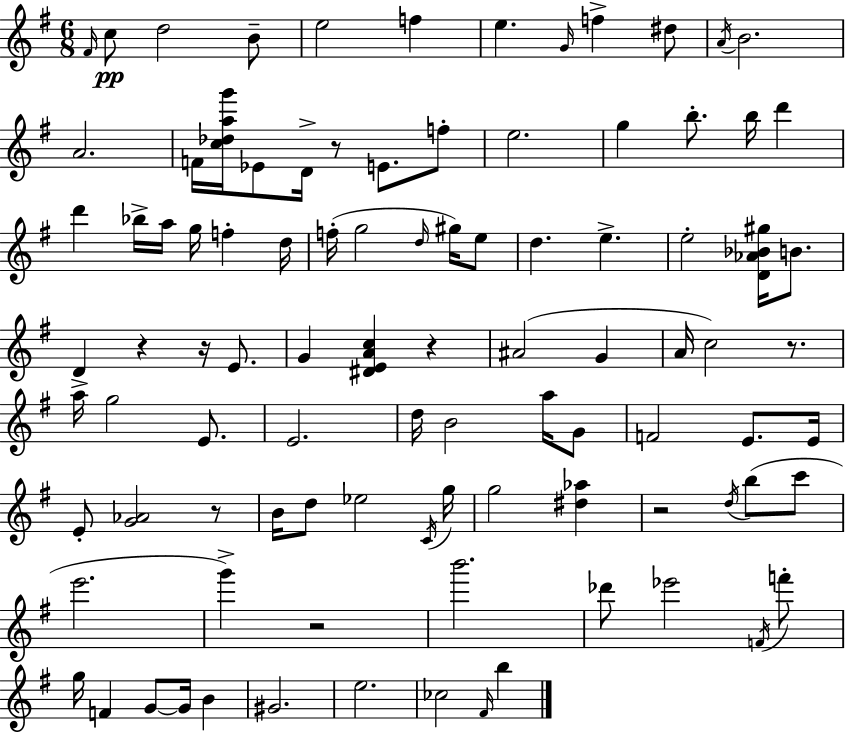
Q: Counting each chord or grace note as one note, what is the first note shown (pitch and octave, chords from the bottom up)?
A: F#4